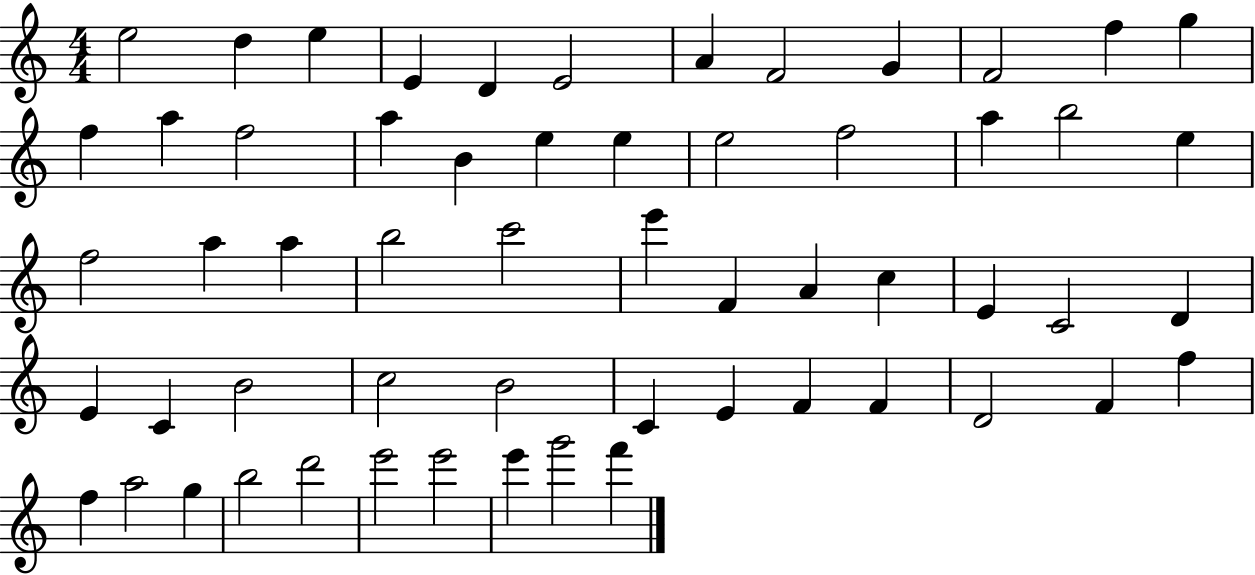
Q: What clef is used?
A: treble